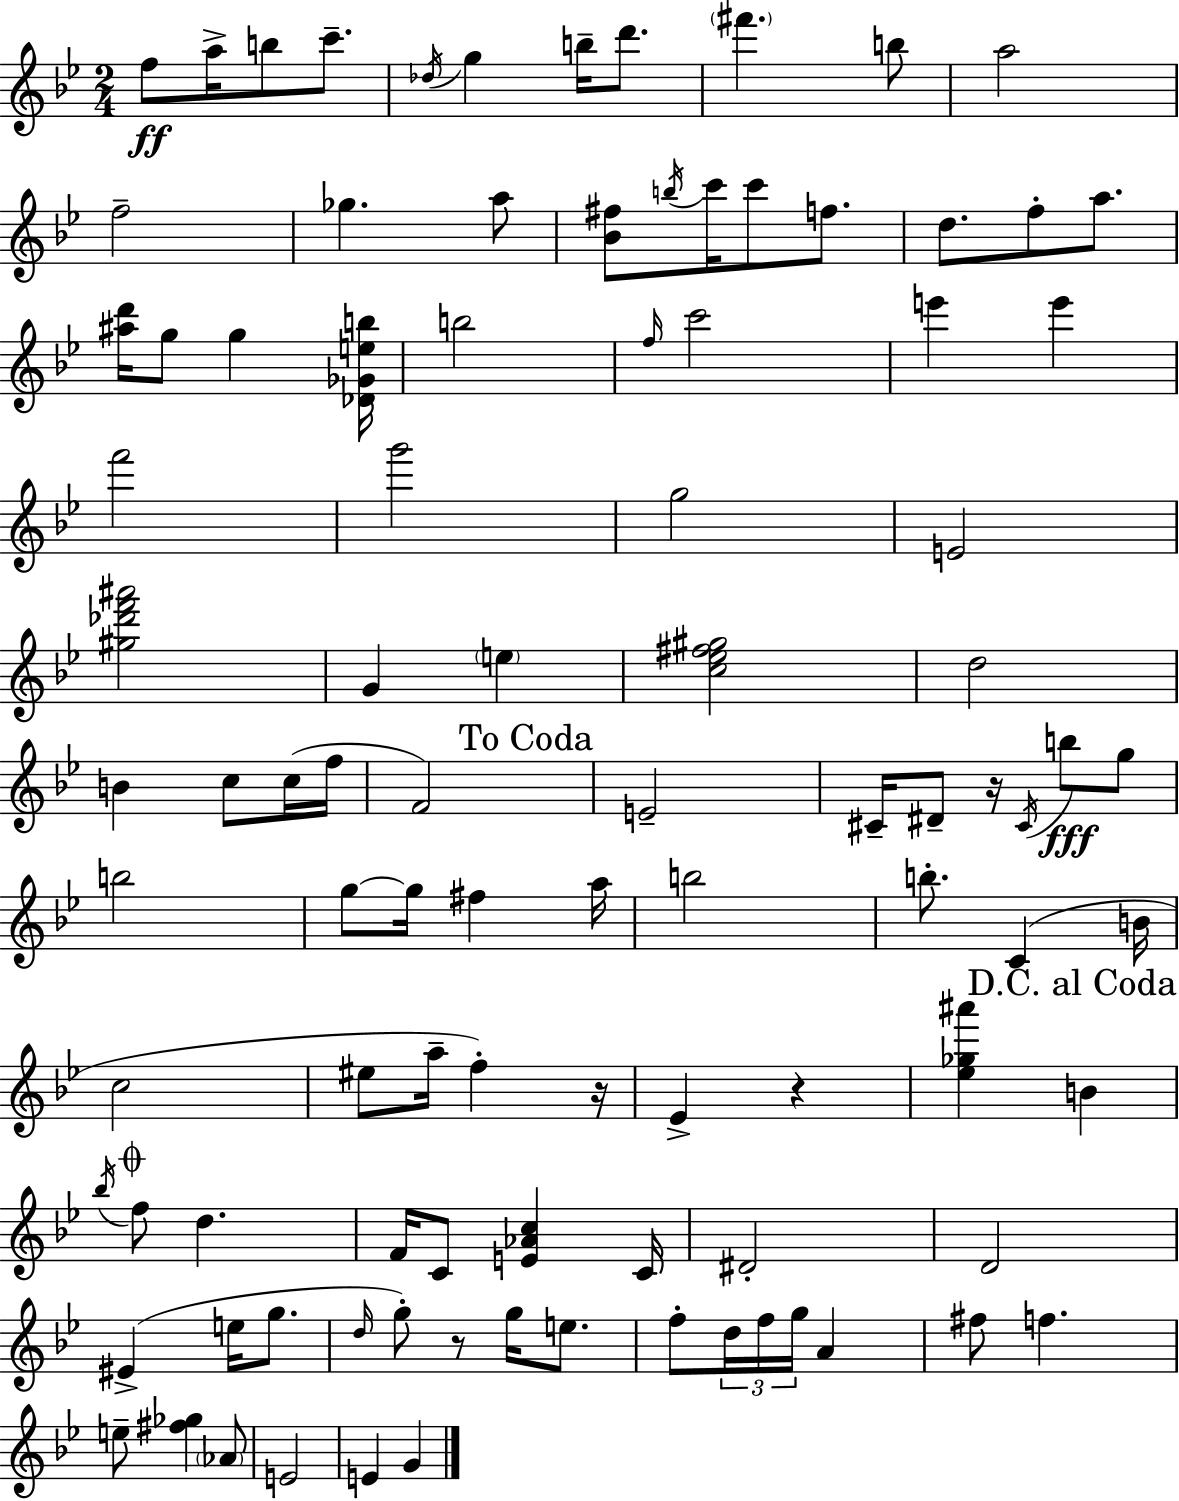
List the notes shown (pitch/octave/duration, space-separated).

F5/e A5/s B5/e C6/e. {Db5/s} G5/q B5/s D6/e. F#6/q. B5/e A5/h F5/h Gb5/q. A5/e [Bb4,F#5]/e {B5/s} C6/s C6/e F5/e. D5/e. F5/e A5/e. [A#5,D6]/s G5/e G5/q [Db4,Gb4,E5,B5]/s B5/h {F5/s} C6/h E6/q E6/q F6/h G6/h G5/h E4/h [G#5,Db6,F6,A#6]/h G4/q E5/q [C5,Eb5,F#5,G#5]/h D5/h B4/q C5/e C5/s F5/s F4/h E4/h C#4/s D#4/e R/s {C#4/s} B5/e G5/e B5/h G5/e G5/s F#5/q A5/s B5/h B5/e. C4/q B4/s C5/h E#5/e A5/s F5/q R/s Eb4/q R/q [Eb5,Gb5,A#6]/q B4/q {Bb5/s} F5/e D5/q. F4/s C4/e [E4,Ab4,C5]/q C4/s D#4/h D4/h E#4/q E5/s G5/e. {D5/s} G5/e R/e G5/s E5/e. F5/e 3(D5/s F5/s G5/s) A4/q F#5/e F5/q. E5/e [F#5,Gb5]/q Ab4/e E4/h E4/q G4/q